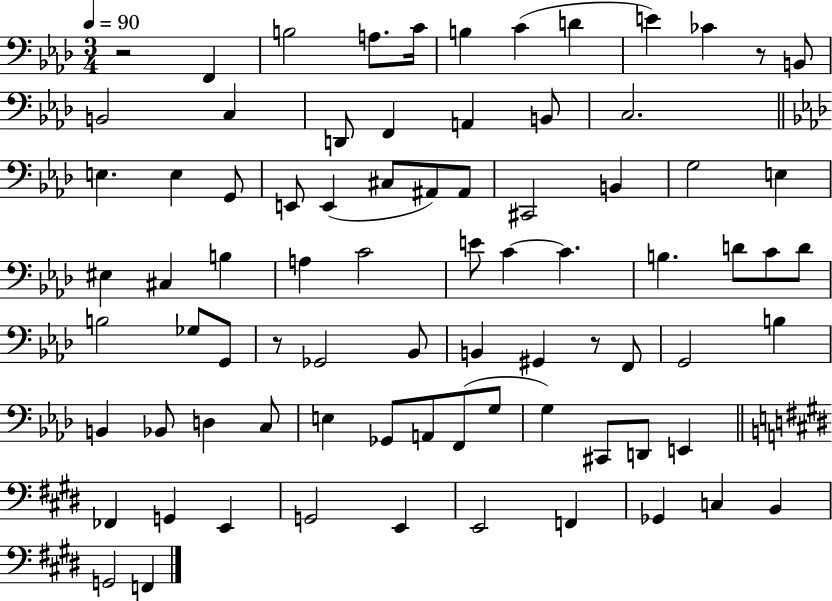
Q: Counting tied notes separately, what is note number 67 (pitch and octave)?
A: E2